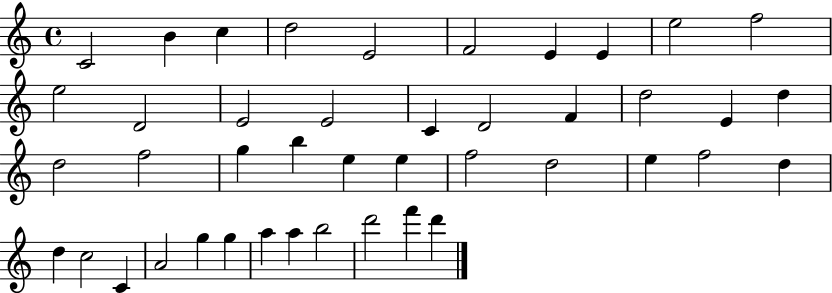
X:1
T:
M:C
L:1/8
K:C
C4 B2 c2 | d4 E4 | F4 E2 E2 | e4 f4 |
e4 D4 | E4 E4 | C2 D4 F2 | d4 E2 d2 |
d4 f4 | g2 b2 e2 e2 | f4 d4 | e2 f4 d2 |
d2 c4 C2 | A4 g2 g2 | a2 a2 b4 | d'4 f'2 d'2 |]